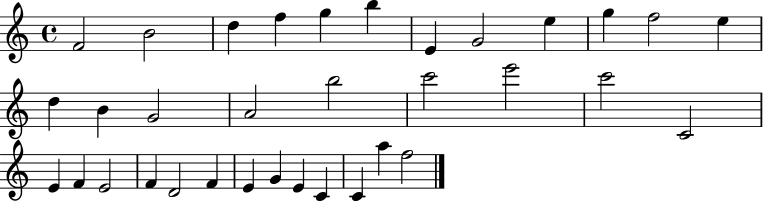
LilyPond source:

{
  \clef treble
  \time 4/4
  \defaultTimeSignature
  \key c \major
  f'2 b'2 | d''4 f''4 g''4 b''4 | e'4 g'2 e''4 | g''4 f''2 e''4 | \break d''4 b'4 g'2 | a'2 b''2 | c'''2 e'''2 | c'''2 c'2 | \break e'4 f'4 e'2 | f'4 d'2 f'4 | e'4 g'4 e'4 c'4 | c'4 a''4 f''2 | \break \bar "|."
}